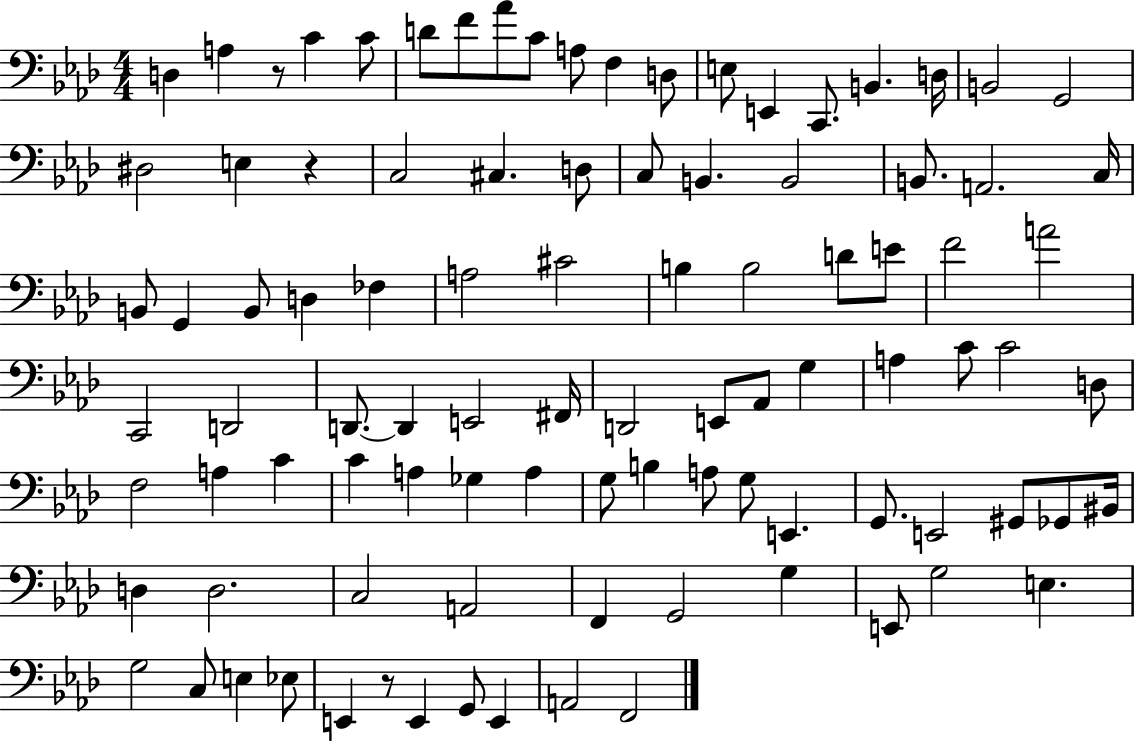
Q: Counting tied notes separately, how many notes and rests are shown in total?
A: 96